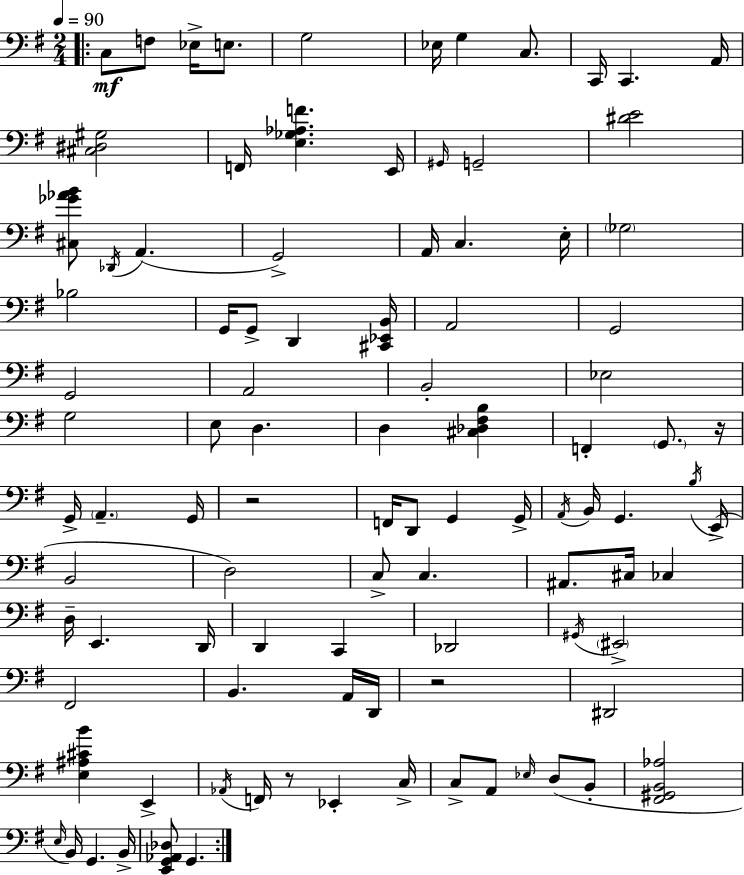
X:1
T:
M:2/4
L:1/8
Q:1/4=90
K:Em clef=bass
|: !mf!C, =F, !accent!_E,/2 =E,3/2 | G,4 | _E,/2 G,2 C,3/2 | C,,/2 C,,3 A,,/2 |
[^C,^D,^G,]4 | =F,,/2 [E,_G,_A,=F]3 E,,/2 | {^G,,/2} !tenuto!=G,,4 | [^DE]4 |
[^C,_G_AB] {/_D,,/2} (=A,,3 | !accent!G,,4) | A,,/2 C,3 .E,/2 | _G,4 |
_B,4 | G,,/2 !accent!G,, D,,2 [^C,,_E,,B,,]/2 | A,,4 | G,,4 |
G,,4 | A,,4 | .B,,4 | _E,4 |
G,4 | E, D,3 | D,2 [^C,_D,F,B,]2 | .=F,,2 G,,3/2 z/2 |
!accent!G,,/2 !tenuto!A,,3 G,,/2 | z4 | =F,,/2 D,, G,,2 !accent!G,,/2 | {/A,,/2} B,,/2 G,,3 {/B,/2} (!accent!E,,/2 |
B,,4 | D,4) | !accent!C, C,3 | ^A,,3/2 ^C,/2 _C,2 |
!tenuto!D,/2 E,,3 D,,/2 | D,,2 C,,2 | _D,,4 | {/^G,,/2} !accent!^E,,4 |
F,,4 | B,,3 A,,/2 D,,/2 | z4 | ^D,,4 |
[E,^A,^CB]2 !accent!E,,2 | {/_A,,/2} =F,,/2 z ._E,,2 !accent!C,/2 | !accent!C, A,, {_E,/2} (D, .B,, | [F,,^G,,B,,_A,]4 |
{E,/2} B,,/2) G,,3 !accent!B,,/2 | [E,,G,,_A,,_D,] G,,3 :|